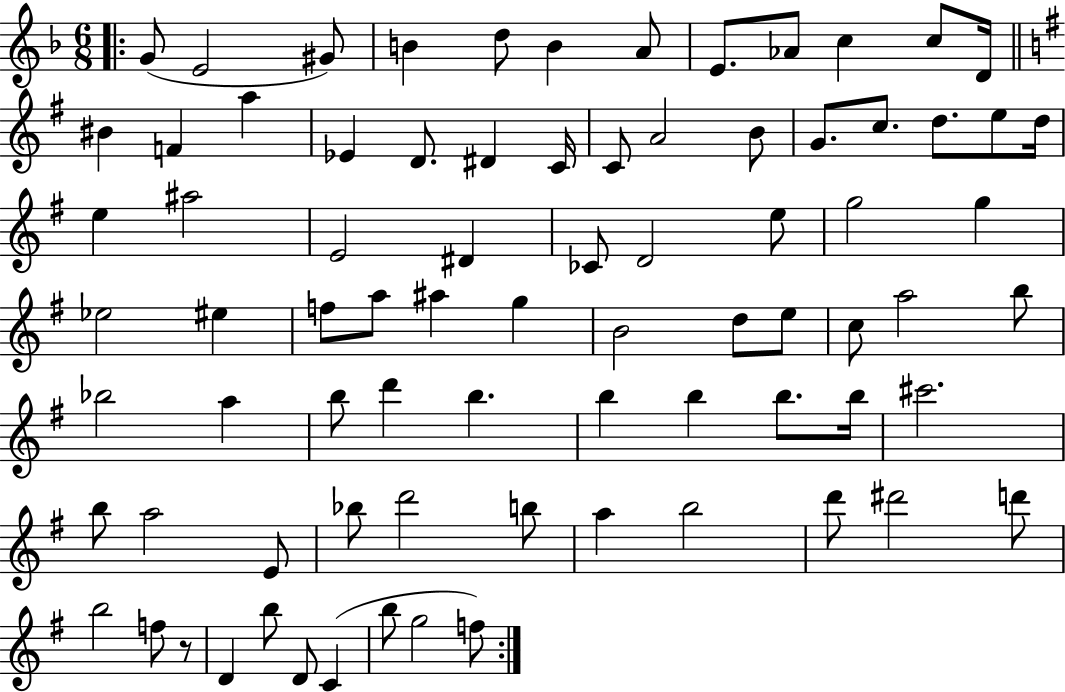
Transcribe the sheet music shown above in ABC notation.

X:1
T:
M:6/8
L:1/8
K:F
|: (G E4 ^G) | =B2 d =B2 A | E3/2 _A c2 c D/2 ||
K:G
^B2 =F2 a2 | _E2 D3/2 ^D2 C/2 | C A4 B | G3/2 c3/2 d3/2 e d/2 |
e2 ^a4 | E4 ^D2 | _C D4 e | g4 g2 |
_e4 ^e2 | =f a ^a2 g2 | B4 d e | c a4 b |
_b4 a2 | b d'2 b3 | b2 b2 b3/2 b/2 | ^c'6 |
b a4 E | _b d'4 =b | a2 b4 | d' ^d'4 =d' |
b4 =f z | D2 b D (C2 | b g4 =f) :|